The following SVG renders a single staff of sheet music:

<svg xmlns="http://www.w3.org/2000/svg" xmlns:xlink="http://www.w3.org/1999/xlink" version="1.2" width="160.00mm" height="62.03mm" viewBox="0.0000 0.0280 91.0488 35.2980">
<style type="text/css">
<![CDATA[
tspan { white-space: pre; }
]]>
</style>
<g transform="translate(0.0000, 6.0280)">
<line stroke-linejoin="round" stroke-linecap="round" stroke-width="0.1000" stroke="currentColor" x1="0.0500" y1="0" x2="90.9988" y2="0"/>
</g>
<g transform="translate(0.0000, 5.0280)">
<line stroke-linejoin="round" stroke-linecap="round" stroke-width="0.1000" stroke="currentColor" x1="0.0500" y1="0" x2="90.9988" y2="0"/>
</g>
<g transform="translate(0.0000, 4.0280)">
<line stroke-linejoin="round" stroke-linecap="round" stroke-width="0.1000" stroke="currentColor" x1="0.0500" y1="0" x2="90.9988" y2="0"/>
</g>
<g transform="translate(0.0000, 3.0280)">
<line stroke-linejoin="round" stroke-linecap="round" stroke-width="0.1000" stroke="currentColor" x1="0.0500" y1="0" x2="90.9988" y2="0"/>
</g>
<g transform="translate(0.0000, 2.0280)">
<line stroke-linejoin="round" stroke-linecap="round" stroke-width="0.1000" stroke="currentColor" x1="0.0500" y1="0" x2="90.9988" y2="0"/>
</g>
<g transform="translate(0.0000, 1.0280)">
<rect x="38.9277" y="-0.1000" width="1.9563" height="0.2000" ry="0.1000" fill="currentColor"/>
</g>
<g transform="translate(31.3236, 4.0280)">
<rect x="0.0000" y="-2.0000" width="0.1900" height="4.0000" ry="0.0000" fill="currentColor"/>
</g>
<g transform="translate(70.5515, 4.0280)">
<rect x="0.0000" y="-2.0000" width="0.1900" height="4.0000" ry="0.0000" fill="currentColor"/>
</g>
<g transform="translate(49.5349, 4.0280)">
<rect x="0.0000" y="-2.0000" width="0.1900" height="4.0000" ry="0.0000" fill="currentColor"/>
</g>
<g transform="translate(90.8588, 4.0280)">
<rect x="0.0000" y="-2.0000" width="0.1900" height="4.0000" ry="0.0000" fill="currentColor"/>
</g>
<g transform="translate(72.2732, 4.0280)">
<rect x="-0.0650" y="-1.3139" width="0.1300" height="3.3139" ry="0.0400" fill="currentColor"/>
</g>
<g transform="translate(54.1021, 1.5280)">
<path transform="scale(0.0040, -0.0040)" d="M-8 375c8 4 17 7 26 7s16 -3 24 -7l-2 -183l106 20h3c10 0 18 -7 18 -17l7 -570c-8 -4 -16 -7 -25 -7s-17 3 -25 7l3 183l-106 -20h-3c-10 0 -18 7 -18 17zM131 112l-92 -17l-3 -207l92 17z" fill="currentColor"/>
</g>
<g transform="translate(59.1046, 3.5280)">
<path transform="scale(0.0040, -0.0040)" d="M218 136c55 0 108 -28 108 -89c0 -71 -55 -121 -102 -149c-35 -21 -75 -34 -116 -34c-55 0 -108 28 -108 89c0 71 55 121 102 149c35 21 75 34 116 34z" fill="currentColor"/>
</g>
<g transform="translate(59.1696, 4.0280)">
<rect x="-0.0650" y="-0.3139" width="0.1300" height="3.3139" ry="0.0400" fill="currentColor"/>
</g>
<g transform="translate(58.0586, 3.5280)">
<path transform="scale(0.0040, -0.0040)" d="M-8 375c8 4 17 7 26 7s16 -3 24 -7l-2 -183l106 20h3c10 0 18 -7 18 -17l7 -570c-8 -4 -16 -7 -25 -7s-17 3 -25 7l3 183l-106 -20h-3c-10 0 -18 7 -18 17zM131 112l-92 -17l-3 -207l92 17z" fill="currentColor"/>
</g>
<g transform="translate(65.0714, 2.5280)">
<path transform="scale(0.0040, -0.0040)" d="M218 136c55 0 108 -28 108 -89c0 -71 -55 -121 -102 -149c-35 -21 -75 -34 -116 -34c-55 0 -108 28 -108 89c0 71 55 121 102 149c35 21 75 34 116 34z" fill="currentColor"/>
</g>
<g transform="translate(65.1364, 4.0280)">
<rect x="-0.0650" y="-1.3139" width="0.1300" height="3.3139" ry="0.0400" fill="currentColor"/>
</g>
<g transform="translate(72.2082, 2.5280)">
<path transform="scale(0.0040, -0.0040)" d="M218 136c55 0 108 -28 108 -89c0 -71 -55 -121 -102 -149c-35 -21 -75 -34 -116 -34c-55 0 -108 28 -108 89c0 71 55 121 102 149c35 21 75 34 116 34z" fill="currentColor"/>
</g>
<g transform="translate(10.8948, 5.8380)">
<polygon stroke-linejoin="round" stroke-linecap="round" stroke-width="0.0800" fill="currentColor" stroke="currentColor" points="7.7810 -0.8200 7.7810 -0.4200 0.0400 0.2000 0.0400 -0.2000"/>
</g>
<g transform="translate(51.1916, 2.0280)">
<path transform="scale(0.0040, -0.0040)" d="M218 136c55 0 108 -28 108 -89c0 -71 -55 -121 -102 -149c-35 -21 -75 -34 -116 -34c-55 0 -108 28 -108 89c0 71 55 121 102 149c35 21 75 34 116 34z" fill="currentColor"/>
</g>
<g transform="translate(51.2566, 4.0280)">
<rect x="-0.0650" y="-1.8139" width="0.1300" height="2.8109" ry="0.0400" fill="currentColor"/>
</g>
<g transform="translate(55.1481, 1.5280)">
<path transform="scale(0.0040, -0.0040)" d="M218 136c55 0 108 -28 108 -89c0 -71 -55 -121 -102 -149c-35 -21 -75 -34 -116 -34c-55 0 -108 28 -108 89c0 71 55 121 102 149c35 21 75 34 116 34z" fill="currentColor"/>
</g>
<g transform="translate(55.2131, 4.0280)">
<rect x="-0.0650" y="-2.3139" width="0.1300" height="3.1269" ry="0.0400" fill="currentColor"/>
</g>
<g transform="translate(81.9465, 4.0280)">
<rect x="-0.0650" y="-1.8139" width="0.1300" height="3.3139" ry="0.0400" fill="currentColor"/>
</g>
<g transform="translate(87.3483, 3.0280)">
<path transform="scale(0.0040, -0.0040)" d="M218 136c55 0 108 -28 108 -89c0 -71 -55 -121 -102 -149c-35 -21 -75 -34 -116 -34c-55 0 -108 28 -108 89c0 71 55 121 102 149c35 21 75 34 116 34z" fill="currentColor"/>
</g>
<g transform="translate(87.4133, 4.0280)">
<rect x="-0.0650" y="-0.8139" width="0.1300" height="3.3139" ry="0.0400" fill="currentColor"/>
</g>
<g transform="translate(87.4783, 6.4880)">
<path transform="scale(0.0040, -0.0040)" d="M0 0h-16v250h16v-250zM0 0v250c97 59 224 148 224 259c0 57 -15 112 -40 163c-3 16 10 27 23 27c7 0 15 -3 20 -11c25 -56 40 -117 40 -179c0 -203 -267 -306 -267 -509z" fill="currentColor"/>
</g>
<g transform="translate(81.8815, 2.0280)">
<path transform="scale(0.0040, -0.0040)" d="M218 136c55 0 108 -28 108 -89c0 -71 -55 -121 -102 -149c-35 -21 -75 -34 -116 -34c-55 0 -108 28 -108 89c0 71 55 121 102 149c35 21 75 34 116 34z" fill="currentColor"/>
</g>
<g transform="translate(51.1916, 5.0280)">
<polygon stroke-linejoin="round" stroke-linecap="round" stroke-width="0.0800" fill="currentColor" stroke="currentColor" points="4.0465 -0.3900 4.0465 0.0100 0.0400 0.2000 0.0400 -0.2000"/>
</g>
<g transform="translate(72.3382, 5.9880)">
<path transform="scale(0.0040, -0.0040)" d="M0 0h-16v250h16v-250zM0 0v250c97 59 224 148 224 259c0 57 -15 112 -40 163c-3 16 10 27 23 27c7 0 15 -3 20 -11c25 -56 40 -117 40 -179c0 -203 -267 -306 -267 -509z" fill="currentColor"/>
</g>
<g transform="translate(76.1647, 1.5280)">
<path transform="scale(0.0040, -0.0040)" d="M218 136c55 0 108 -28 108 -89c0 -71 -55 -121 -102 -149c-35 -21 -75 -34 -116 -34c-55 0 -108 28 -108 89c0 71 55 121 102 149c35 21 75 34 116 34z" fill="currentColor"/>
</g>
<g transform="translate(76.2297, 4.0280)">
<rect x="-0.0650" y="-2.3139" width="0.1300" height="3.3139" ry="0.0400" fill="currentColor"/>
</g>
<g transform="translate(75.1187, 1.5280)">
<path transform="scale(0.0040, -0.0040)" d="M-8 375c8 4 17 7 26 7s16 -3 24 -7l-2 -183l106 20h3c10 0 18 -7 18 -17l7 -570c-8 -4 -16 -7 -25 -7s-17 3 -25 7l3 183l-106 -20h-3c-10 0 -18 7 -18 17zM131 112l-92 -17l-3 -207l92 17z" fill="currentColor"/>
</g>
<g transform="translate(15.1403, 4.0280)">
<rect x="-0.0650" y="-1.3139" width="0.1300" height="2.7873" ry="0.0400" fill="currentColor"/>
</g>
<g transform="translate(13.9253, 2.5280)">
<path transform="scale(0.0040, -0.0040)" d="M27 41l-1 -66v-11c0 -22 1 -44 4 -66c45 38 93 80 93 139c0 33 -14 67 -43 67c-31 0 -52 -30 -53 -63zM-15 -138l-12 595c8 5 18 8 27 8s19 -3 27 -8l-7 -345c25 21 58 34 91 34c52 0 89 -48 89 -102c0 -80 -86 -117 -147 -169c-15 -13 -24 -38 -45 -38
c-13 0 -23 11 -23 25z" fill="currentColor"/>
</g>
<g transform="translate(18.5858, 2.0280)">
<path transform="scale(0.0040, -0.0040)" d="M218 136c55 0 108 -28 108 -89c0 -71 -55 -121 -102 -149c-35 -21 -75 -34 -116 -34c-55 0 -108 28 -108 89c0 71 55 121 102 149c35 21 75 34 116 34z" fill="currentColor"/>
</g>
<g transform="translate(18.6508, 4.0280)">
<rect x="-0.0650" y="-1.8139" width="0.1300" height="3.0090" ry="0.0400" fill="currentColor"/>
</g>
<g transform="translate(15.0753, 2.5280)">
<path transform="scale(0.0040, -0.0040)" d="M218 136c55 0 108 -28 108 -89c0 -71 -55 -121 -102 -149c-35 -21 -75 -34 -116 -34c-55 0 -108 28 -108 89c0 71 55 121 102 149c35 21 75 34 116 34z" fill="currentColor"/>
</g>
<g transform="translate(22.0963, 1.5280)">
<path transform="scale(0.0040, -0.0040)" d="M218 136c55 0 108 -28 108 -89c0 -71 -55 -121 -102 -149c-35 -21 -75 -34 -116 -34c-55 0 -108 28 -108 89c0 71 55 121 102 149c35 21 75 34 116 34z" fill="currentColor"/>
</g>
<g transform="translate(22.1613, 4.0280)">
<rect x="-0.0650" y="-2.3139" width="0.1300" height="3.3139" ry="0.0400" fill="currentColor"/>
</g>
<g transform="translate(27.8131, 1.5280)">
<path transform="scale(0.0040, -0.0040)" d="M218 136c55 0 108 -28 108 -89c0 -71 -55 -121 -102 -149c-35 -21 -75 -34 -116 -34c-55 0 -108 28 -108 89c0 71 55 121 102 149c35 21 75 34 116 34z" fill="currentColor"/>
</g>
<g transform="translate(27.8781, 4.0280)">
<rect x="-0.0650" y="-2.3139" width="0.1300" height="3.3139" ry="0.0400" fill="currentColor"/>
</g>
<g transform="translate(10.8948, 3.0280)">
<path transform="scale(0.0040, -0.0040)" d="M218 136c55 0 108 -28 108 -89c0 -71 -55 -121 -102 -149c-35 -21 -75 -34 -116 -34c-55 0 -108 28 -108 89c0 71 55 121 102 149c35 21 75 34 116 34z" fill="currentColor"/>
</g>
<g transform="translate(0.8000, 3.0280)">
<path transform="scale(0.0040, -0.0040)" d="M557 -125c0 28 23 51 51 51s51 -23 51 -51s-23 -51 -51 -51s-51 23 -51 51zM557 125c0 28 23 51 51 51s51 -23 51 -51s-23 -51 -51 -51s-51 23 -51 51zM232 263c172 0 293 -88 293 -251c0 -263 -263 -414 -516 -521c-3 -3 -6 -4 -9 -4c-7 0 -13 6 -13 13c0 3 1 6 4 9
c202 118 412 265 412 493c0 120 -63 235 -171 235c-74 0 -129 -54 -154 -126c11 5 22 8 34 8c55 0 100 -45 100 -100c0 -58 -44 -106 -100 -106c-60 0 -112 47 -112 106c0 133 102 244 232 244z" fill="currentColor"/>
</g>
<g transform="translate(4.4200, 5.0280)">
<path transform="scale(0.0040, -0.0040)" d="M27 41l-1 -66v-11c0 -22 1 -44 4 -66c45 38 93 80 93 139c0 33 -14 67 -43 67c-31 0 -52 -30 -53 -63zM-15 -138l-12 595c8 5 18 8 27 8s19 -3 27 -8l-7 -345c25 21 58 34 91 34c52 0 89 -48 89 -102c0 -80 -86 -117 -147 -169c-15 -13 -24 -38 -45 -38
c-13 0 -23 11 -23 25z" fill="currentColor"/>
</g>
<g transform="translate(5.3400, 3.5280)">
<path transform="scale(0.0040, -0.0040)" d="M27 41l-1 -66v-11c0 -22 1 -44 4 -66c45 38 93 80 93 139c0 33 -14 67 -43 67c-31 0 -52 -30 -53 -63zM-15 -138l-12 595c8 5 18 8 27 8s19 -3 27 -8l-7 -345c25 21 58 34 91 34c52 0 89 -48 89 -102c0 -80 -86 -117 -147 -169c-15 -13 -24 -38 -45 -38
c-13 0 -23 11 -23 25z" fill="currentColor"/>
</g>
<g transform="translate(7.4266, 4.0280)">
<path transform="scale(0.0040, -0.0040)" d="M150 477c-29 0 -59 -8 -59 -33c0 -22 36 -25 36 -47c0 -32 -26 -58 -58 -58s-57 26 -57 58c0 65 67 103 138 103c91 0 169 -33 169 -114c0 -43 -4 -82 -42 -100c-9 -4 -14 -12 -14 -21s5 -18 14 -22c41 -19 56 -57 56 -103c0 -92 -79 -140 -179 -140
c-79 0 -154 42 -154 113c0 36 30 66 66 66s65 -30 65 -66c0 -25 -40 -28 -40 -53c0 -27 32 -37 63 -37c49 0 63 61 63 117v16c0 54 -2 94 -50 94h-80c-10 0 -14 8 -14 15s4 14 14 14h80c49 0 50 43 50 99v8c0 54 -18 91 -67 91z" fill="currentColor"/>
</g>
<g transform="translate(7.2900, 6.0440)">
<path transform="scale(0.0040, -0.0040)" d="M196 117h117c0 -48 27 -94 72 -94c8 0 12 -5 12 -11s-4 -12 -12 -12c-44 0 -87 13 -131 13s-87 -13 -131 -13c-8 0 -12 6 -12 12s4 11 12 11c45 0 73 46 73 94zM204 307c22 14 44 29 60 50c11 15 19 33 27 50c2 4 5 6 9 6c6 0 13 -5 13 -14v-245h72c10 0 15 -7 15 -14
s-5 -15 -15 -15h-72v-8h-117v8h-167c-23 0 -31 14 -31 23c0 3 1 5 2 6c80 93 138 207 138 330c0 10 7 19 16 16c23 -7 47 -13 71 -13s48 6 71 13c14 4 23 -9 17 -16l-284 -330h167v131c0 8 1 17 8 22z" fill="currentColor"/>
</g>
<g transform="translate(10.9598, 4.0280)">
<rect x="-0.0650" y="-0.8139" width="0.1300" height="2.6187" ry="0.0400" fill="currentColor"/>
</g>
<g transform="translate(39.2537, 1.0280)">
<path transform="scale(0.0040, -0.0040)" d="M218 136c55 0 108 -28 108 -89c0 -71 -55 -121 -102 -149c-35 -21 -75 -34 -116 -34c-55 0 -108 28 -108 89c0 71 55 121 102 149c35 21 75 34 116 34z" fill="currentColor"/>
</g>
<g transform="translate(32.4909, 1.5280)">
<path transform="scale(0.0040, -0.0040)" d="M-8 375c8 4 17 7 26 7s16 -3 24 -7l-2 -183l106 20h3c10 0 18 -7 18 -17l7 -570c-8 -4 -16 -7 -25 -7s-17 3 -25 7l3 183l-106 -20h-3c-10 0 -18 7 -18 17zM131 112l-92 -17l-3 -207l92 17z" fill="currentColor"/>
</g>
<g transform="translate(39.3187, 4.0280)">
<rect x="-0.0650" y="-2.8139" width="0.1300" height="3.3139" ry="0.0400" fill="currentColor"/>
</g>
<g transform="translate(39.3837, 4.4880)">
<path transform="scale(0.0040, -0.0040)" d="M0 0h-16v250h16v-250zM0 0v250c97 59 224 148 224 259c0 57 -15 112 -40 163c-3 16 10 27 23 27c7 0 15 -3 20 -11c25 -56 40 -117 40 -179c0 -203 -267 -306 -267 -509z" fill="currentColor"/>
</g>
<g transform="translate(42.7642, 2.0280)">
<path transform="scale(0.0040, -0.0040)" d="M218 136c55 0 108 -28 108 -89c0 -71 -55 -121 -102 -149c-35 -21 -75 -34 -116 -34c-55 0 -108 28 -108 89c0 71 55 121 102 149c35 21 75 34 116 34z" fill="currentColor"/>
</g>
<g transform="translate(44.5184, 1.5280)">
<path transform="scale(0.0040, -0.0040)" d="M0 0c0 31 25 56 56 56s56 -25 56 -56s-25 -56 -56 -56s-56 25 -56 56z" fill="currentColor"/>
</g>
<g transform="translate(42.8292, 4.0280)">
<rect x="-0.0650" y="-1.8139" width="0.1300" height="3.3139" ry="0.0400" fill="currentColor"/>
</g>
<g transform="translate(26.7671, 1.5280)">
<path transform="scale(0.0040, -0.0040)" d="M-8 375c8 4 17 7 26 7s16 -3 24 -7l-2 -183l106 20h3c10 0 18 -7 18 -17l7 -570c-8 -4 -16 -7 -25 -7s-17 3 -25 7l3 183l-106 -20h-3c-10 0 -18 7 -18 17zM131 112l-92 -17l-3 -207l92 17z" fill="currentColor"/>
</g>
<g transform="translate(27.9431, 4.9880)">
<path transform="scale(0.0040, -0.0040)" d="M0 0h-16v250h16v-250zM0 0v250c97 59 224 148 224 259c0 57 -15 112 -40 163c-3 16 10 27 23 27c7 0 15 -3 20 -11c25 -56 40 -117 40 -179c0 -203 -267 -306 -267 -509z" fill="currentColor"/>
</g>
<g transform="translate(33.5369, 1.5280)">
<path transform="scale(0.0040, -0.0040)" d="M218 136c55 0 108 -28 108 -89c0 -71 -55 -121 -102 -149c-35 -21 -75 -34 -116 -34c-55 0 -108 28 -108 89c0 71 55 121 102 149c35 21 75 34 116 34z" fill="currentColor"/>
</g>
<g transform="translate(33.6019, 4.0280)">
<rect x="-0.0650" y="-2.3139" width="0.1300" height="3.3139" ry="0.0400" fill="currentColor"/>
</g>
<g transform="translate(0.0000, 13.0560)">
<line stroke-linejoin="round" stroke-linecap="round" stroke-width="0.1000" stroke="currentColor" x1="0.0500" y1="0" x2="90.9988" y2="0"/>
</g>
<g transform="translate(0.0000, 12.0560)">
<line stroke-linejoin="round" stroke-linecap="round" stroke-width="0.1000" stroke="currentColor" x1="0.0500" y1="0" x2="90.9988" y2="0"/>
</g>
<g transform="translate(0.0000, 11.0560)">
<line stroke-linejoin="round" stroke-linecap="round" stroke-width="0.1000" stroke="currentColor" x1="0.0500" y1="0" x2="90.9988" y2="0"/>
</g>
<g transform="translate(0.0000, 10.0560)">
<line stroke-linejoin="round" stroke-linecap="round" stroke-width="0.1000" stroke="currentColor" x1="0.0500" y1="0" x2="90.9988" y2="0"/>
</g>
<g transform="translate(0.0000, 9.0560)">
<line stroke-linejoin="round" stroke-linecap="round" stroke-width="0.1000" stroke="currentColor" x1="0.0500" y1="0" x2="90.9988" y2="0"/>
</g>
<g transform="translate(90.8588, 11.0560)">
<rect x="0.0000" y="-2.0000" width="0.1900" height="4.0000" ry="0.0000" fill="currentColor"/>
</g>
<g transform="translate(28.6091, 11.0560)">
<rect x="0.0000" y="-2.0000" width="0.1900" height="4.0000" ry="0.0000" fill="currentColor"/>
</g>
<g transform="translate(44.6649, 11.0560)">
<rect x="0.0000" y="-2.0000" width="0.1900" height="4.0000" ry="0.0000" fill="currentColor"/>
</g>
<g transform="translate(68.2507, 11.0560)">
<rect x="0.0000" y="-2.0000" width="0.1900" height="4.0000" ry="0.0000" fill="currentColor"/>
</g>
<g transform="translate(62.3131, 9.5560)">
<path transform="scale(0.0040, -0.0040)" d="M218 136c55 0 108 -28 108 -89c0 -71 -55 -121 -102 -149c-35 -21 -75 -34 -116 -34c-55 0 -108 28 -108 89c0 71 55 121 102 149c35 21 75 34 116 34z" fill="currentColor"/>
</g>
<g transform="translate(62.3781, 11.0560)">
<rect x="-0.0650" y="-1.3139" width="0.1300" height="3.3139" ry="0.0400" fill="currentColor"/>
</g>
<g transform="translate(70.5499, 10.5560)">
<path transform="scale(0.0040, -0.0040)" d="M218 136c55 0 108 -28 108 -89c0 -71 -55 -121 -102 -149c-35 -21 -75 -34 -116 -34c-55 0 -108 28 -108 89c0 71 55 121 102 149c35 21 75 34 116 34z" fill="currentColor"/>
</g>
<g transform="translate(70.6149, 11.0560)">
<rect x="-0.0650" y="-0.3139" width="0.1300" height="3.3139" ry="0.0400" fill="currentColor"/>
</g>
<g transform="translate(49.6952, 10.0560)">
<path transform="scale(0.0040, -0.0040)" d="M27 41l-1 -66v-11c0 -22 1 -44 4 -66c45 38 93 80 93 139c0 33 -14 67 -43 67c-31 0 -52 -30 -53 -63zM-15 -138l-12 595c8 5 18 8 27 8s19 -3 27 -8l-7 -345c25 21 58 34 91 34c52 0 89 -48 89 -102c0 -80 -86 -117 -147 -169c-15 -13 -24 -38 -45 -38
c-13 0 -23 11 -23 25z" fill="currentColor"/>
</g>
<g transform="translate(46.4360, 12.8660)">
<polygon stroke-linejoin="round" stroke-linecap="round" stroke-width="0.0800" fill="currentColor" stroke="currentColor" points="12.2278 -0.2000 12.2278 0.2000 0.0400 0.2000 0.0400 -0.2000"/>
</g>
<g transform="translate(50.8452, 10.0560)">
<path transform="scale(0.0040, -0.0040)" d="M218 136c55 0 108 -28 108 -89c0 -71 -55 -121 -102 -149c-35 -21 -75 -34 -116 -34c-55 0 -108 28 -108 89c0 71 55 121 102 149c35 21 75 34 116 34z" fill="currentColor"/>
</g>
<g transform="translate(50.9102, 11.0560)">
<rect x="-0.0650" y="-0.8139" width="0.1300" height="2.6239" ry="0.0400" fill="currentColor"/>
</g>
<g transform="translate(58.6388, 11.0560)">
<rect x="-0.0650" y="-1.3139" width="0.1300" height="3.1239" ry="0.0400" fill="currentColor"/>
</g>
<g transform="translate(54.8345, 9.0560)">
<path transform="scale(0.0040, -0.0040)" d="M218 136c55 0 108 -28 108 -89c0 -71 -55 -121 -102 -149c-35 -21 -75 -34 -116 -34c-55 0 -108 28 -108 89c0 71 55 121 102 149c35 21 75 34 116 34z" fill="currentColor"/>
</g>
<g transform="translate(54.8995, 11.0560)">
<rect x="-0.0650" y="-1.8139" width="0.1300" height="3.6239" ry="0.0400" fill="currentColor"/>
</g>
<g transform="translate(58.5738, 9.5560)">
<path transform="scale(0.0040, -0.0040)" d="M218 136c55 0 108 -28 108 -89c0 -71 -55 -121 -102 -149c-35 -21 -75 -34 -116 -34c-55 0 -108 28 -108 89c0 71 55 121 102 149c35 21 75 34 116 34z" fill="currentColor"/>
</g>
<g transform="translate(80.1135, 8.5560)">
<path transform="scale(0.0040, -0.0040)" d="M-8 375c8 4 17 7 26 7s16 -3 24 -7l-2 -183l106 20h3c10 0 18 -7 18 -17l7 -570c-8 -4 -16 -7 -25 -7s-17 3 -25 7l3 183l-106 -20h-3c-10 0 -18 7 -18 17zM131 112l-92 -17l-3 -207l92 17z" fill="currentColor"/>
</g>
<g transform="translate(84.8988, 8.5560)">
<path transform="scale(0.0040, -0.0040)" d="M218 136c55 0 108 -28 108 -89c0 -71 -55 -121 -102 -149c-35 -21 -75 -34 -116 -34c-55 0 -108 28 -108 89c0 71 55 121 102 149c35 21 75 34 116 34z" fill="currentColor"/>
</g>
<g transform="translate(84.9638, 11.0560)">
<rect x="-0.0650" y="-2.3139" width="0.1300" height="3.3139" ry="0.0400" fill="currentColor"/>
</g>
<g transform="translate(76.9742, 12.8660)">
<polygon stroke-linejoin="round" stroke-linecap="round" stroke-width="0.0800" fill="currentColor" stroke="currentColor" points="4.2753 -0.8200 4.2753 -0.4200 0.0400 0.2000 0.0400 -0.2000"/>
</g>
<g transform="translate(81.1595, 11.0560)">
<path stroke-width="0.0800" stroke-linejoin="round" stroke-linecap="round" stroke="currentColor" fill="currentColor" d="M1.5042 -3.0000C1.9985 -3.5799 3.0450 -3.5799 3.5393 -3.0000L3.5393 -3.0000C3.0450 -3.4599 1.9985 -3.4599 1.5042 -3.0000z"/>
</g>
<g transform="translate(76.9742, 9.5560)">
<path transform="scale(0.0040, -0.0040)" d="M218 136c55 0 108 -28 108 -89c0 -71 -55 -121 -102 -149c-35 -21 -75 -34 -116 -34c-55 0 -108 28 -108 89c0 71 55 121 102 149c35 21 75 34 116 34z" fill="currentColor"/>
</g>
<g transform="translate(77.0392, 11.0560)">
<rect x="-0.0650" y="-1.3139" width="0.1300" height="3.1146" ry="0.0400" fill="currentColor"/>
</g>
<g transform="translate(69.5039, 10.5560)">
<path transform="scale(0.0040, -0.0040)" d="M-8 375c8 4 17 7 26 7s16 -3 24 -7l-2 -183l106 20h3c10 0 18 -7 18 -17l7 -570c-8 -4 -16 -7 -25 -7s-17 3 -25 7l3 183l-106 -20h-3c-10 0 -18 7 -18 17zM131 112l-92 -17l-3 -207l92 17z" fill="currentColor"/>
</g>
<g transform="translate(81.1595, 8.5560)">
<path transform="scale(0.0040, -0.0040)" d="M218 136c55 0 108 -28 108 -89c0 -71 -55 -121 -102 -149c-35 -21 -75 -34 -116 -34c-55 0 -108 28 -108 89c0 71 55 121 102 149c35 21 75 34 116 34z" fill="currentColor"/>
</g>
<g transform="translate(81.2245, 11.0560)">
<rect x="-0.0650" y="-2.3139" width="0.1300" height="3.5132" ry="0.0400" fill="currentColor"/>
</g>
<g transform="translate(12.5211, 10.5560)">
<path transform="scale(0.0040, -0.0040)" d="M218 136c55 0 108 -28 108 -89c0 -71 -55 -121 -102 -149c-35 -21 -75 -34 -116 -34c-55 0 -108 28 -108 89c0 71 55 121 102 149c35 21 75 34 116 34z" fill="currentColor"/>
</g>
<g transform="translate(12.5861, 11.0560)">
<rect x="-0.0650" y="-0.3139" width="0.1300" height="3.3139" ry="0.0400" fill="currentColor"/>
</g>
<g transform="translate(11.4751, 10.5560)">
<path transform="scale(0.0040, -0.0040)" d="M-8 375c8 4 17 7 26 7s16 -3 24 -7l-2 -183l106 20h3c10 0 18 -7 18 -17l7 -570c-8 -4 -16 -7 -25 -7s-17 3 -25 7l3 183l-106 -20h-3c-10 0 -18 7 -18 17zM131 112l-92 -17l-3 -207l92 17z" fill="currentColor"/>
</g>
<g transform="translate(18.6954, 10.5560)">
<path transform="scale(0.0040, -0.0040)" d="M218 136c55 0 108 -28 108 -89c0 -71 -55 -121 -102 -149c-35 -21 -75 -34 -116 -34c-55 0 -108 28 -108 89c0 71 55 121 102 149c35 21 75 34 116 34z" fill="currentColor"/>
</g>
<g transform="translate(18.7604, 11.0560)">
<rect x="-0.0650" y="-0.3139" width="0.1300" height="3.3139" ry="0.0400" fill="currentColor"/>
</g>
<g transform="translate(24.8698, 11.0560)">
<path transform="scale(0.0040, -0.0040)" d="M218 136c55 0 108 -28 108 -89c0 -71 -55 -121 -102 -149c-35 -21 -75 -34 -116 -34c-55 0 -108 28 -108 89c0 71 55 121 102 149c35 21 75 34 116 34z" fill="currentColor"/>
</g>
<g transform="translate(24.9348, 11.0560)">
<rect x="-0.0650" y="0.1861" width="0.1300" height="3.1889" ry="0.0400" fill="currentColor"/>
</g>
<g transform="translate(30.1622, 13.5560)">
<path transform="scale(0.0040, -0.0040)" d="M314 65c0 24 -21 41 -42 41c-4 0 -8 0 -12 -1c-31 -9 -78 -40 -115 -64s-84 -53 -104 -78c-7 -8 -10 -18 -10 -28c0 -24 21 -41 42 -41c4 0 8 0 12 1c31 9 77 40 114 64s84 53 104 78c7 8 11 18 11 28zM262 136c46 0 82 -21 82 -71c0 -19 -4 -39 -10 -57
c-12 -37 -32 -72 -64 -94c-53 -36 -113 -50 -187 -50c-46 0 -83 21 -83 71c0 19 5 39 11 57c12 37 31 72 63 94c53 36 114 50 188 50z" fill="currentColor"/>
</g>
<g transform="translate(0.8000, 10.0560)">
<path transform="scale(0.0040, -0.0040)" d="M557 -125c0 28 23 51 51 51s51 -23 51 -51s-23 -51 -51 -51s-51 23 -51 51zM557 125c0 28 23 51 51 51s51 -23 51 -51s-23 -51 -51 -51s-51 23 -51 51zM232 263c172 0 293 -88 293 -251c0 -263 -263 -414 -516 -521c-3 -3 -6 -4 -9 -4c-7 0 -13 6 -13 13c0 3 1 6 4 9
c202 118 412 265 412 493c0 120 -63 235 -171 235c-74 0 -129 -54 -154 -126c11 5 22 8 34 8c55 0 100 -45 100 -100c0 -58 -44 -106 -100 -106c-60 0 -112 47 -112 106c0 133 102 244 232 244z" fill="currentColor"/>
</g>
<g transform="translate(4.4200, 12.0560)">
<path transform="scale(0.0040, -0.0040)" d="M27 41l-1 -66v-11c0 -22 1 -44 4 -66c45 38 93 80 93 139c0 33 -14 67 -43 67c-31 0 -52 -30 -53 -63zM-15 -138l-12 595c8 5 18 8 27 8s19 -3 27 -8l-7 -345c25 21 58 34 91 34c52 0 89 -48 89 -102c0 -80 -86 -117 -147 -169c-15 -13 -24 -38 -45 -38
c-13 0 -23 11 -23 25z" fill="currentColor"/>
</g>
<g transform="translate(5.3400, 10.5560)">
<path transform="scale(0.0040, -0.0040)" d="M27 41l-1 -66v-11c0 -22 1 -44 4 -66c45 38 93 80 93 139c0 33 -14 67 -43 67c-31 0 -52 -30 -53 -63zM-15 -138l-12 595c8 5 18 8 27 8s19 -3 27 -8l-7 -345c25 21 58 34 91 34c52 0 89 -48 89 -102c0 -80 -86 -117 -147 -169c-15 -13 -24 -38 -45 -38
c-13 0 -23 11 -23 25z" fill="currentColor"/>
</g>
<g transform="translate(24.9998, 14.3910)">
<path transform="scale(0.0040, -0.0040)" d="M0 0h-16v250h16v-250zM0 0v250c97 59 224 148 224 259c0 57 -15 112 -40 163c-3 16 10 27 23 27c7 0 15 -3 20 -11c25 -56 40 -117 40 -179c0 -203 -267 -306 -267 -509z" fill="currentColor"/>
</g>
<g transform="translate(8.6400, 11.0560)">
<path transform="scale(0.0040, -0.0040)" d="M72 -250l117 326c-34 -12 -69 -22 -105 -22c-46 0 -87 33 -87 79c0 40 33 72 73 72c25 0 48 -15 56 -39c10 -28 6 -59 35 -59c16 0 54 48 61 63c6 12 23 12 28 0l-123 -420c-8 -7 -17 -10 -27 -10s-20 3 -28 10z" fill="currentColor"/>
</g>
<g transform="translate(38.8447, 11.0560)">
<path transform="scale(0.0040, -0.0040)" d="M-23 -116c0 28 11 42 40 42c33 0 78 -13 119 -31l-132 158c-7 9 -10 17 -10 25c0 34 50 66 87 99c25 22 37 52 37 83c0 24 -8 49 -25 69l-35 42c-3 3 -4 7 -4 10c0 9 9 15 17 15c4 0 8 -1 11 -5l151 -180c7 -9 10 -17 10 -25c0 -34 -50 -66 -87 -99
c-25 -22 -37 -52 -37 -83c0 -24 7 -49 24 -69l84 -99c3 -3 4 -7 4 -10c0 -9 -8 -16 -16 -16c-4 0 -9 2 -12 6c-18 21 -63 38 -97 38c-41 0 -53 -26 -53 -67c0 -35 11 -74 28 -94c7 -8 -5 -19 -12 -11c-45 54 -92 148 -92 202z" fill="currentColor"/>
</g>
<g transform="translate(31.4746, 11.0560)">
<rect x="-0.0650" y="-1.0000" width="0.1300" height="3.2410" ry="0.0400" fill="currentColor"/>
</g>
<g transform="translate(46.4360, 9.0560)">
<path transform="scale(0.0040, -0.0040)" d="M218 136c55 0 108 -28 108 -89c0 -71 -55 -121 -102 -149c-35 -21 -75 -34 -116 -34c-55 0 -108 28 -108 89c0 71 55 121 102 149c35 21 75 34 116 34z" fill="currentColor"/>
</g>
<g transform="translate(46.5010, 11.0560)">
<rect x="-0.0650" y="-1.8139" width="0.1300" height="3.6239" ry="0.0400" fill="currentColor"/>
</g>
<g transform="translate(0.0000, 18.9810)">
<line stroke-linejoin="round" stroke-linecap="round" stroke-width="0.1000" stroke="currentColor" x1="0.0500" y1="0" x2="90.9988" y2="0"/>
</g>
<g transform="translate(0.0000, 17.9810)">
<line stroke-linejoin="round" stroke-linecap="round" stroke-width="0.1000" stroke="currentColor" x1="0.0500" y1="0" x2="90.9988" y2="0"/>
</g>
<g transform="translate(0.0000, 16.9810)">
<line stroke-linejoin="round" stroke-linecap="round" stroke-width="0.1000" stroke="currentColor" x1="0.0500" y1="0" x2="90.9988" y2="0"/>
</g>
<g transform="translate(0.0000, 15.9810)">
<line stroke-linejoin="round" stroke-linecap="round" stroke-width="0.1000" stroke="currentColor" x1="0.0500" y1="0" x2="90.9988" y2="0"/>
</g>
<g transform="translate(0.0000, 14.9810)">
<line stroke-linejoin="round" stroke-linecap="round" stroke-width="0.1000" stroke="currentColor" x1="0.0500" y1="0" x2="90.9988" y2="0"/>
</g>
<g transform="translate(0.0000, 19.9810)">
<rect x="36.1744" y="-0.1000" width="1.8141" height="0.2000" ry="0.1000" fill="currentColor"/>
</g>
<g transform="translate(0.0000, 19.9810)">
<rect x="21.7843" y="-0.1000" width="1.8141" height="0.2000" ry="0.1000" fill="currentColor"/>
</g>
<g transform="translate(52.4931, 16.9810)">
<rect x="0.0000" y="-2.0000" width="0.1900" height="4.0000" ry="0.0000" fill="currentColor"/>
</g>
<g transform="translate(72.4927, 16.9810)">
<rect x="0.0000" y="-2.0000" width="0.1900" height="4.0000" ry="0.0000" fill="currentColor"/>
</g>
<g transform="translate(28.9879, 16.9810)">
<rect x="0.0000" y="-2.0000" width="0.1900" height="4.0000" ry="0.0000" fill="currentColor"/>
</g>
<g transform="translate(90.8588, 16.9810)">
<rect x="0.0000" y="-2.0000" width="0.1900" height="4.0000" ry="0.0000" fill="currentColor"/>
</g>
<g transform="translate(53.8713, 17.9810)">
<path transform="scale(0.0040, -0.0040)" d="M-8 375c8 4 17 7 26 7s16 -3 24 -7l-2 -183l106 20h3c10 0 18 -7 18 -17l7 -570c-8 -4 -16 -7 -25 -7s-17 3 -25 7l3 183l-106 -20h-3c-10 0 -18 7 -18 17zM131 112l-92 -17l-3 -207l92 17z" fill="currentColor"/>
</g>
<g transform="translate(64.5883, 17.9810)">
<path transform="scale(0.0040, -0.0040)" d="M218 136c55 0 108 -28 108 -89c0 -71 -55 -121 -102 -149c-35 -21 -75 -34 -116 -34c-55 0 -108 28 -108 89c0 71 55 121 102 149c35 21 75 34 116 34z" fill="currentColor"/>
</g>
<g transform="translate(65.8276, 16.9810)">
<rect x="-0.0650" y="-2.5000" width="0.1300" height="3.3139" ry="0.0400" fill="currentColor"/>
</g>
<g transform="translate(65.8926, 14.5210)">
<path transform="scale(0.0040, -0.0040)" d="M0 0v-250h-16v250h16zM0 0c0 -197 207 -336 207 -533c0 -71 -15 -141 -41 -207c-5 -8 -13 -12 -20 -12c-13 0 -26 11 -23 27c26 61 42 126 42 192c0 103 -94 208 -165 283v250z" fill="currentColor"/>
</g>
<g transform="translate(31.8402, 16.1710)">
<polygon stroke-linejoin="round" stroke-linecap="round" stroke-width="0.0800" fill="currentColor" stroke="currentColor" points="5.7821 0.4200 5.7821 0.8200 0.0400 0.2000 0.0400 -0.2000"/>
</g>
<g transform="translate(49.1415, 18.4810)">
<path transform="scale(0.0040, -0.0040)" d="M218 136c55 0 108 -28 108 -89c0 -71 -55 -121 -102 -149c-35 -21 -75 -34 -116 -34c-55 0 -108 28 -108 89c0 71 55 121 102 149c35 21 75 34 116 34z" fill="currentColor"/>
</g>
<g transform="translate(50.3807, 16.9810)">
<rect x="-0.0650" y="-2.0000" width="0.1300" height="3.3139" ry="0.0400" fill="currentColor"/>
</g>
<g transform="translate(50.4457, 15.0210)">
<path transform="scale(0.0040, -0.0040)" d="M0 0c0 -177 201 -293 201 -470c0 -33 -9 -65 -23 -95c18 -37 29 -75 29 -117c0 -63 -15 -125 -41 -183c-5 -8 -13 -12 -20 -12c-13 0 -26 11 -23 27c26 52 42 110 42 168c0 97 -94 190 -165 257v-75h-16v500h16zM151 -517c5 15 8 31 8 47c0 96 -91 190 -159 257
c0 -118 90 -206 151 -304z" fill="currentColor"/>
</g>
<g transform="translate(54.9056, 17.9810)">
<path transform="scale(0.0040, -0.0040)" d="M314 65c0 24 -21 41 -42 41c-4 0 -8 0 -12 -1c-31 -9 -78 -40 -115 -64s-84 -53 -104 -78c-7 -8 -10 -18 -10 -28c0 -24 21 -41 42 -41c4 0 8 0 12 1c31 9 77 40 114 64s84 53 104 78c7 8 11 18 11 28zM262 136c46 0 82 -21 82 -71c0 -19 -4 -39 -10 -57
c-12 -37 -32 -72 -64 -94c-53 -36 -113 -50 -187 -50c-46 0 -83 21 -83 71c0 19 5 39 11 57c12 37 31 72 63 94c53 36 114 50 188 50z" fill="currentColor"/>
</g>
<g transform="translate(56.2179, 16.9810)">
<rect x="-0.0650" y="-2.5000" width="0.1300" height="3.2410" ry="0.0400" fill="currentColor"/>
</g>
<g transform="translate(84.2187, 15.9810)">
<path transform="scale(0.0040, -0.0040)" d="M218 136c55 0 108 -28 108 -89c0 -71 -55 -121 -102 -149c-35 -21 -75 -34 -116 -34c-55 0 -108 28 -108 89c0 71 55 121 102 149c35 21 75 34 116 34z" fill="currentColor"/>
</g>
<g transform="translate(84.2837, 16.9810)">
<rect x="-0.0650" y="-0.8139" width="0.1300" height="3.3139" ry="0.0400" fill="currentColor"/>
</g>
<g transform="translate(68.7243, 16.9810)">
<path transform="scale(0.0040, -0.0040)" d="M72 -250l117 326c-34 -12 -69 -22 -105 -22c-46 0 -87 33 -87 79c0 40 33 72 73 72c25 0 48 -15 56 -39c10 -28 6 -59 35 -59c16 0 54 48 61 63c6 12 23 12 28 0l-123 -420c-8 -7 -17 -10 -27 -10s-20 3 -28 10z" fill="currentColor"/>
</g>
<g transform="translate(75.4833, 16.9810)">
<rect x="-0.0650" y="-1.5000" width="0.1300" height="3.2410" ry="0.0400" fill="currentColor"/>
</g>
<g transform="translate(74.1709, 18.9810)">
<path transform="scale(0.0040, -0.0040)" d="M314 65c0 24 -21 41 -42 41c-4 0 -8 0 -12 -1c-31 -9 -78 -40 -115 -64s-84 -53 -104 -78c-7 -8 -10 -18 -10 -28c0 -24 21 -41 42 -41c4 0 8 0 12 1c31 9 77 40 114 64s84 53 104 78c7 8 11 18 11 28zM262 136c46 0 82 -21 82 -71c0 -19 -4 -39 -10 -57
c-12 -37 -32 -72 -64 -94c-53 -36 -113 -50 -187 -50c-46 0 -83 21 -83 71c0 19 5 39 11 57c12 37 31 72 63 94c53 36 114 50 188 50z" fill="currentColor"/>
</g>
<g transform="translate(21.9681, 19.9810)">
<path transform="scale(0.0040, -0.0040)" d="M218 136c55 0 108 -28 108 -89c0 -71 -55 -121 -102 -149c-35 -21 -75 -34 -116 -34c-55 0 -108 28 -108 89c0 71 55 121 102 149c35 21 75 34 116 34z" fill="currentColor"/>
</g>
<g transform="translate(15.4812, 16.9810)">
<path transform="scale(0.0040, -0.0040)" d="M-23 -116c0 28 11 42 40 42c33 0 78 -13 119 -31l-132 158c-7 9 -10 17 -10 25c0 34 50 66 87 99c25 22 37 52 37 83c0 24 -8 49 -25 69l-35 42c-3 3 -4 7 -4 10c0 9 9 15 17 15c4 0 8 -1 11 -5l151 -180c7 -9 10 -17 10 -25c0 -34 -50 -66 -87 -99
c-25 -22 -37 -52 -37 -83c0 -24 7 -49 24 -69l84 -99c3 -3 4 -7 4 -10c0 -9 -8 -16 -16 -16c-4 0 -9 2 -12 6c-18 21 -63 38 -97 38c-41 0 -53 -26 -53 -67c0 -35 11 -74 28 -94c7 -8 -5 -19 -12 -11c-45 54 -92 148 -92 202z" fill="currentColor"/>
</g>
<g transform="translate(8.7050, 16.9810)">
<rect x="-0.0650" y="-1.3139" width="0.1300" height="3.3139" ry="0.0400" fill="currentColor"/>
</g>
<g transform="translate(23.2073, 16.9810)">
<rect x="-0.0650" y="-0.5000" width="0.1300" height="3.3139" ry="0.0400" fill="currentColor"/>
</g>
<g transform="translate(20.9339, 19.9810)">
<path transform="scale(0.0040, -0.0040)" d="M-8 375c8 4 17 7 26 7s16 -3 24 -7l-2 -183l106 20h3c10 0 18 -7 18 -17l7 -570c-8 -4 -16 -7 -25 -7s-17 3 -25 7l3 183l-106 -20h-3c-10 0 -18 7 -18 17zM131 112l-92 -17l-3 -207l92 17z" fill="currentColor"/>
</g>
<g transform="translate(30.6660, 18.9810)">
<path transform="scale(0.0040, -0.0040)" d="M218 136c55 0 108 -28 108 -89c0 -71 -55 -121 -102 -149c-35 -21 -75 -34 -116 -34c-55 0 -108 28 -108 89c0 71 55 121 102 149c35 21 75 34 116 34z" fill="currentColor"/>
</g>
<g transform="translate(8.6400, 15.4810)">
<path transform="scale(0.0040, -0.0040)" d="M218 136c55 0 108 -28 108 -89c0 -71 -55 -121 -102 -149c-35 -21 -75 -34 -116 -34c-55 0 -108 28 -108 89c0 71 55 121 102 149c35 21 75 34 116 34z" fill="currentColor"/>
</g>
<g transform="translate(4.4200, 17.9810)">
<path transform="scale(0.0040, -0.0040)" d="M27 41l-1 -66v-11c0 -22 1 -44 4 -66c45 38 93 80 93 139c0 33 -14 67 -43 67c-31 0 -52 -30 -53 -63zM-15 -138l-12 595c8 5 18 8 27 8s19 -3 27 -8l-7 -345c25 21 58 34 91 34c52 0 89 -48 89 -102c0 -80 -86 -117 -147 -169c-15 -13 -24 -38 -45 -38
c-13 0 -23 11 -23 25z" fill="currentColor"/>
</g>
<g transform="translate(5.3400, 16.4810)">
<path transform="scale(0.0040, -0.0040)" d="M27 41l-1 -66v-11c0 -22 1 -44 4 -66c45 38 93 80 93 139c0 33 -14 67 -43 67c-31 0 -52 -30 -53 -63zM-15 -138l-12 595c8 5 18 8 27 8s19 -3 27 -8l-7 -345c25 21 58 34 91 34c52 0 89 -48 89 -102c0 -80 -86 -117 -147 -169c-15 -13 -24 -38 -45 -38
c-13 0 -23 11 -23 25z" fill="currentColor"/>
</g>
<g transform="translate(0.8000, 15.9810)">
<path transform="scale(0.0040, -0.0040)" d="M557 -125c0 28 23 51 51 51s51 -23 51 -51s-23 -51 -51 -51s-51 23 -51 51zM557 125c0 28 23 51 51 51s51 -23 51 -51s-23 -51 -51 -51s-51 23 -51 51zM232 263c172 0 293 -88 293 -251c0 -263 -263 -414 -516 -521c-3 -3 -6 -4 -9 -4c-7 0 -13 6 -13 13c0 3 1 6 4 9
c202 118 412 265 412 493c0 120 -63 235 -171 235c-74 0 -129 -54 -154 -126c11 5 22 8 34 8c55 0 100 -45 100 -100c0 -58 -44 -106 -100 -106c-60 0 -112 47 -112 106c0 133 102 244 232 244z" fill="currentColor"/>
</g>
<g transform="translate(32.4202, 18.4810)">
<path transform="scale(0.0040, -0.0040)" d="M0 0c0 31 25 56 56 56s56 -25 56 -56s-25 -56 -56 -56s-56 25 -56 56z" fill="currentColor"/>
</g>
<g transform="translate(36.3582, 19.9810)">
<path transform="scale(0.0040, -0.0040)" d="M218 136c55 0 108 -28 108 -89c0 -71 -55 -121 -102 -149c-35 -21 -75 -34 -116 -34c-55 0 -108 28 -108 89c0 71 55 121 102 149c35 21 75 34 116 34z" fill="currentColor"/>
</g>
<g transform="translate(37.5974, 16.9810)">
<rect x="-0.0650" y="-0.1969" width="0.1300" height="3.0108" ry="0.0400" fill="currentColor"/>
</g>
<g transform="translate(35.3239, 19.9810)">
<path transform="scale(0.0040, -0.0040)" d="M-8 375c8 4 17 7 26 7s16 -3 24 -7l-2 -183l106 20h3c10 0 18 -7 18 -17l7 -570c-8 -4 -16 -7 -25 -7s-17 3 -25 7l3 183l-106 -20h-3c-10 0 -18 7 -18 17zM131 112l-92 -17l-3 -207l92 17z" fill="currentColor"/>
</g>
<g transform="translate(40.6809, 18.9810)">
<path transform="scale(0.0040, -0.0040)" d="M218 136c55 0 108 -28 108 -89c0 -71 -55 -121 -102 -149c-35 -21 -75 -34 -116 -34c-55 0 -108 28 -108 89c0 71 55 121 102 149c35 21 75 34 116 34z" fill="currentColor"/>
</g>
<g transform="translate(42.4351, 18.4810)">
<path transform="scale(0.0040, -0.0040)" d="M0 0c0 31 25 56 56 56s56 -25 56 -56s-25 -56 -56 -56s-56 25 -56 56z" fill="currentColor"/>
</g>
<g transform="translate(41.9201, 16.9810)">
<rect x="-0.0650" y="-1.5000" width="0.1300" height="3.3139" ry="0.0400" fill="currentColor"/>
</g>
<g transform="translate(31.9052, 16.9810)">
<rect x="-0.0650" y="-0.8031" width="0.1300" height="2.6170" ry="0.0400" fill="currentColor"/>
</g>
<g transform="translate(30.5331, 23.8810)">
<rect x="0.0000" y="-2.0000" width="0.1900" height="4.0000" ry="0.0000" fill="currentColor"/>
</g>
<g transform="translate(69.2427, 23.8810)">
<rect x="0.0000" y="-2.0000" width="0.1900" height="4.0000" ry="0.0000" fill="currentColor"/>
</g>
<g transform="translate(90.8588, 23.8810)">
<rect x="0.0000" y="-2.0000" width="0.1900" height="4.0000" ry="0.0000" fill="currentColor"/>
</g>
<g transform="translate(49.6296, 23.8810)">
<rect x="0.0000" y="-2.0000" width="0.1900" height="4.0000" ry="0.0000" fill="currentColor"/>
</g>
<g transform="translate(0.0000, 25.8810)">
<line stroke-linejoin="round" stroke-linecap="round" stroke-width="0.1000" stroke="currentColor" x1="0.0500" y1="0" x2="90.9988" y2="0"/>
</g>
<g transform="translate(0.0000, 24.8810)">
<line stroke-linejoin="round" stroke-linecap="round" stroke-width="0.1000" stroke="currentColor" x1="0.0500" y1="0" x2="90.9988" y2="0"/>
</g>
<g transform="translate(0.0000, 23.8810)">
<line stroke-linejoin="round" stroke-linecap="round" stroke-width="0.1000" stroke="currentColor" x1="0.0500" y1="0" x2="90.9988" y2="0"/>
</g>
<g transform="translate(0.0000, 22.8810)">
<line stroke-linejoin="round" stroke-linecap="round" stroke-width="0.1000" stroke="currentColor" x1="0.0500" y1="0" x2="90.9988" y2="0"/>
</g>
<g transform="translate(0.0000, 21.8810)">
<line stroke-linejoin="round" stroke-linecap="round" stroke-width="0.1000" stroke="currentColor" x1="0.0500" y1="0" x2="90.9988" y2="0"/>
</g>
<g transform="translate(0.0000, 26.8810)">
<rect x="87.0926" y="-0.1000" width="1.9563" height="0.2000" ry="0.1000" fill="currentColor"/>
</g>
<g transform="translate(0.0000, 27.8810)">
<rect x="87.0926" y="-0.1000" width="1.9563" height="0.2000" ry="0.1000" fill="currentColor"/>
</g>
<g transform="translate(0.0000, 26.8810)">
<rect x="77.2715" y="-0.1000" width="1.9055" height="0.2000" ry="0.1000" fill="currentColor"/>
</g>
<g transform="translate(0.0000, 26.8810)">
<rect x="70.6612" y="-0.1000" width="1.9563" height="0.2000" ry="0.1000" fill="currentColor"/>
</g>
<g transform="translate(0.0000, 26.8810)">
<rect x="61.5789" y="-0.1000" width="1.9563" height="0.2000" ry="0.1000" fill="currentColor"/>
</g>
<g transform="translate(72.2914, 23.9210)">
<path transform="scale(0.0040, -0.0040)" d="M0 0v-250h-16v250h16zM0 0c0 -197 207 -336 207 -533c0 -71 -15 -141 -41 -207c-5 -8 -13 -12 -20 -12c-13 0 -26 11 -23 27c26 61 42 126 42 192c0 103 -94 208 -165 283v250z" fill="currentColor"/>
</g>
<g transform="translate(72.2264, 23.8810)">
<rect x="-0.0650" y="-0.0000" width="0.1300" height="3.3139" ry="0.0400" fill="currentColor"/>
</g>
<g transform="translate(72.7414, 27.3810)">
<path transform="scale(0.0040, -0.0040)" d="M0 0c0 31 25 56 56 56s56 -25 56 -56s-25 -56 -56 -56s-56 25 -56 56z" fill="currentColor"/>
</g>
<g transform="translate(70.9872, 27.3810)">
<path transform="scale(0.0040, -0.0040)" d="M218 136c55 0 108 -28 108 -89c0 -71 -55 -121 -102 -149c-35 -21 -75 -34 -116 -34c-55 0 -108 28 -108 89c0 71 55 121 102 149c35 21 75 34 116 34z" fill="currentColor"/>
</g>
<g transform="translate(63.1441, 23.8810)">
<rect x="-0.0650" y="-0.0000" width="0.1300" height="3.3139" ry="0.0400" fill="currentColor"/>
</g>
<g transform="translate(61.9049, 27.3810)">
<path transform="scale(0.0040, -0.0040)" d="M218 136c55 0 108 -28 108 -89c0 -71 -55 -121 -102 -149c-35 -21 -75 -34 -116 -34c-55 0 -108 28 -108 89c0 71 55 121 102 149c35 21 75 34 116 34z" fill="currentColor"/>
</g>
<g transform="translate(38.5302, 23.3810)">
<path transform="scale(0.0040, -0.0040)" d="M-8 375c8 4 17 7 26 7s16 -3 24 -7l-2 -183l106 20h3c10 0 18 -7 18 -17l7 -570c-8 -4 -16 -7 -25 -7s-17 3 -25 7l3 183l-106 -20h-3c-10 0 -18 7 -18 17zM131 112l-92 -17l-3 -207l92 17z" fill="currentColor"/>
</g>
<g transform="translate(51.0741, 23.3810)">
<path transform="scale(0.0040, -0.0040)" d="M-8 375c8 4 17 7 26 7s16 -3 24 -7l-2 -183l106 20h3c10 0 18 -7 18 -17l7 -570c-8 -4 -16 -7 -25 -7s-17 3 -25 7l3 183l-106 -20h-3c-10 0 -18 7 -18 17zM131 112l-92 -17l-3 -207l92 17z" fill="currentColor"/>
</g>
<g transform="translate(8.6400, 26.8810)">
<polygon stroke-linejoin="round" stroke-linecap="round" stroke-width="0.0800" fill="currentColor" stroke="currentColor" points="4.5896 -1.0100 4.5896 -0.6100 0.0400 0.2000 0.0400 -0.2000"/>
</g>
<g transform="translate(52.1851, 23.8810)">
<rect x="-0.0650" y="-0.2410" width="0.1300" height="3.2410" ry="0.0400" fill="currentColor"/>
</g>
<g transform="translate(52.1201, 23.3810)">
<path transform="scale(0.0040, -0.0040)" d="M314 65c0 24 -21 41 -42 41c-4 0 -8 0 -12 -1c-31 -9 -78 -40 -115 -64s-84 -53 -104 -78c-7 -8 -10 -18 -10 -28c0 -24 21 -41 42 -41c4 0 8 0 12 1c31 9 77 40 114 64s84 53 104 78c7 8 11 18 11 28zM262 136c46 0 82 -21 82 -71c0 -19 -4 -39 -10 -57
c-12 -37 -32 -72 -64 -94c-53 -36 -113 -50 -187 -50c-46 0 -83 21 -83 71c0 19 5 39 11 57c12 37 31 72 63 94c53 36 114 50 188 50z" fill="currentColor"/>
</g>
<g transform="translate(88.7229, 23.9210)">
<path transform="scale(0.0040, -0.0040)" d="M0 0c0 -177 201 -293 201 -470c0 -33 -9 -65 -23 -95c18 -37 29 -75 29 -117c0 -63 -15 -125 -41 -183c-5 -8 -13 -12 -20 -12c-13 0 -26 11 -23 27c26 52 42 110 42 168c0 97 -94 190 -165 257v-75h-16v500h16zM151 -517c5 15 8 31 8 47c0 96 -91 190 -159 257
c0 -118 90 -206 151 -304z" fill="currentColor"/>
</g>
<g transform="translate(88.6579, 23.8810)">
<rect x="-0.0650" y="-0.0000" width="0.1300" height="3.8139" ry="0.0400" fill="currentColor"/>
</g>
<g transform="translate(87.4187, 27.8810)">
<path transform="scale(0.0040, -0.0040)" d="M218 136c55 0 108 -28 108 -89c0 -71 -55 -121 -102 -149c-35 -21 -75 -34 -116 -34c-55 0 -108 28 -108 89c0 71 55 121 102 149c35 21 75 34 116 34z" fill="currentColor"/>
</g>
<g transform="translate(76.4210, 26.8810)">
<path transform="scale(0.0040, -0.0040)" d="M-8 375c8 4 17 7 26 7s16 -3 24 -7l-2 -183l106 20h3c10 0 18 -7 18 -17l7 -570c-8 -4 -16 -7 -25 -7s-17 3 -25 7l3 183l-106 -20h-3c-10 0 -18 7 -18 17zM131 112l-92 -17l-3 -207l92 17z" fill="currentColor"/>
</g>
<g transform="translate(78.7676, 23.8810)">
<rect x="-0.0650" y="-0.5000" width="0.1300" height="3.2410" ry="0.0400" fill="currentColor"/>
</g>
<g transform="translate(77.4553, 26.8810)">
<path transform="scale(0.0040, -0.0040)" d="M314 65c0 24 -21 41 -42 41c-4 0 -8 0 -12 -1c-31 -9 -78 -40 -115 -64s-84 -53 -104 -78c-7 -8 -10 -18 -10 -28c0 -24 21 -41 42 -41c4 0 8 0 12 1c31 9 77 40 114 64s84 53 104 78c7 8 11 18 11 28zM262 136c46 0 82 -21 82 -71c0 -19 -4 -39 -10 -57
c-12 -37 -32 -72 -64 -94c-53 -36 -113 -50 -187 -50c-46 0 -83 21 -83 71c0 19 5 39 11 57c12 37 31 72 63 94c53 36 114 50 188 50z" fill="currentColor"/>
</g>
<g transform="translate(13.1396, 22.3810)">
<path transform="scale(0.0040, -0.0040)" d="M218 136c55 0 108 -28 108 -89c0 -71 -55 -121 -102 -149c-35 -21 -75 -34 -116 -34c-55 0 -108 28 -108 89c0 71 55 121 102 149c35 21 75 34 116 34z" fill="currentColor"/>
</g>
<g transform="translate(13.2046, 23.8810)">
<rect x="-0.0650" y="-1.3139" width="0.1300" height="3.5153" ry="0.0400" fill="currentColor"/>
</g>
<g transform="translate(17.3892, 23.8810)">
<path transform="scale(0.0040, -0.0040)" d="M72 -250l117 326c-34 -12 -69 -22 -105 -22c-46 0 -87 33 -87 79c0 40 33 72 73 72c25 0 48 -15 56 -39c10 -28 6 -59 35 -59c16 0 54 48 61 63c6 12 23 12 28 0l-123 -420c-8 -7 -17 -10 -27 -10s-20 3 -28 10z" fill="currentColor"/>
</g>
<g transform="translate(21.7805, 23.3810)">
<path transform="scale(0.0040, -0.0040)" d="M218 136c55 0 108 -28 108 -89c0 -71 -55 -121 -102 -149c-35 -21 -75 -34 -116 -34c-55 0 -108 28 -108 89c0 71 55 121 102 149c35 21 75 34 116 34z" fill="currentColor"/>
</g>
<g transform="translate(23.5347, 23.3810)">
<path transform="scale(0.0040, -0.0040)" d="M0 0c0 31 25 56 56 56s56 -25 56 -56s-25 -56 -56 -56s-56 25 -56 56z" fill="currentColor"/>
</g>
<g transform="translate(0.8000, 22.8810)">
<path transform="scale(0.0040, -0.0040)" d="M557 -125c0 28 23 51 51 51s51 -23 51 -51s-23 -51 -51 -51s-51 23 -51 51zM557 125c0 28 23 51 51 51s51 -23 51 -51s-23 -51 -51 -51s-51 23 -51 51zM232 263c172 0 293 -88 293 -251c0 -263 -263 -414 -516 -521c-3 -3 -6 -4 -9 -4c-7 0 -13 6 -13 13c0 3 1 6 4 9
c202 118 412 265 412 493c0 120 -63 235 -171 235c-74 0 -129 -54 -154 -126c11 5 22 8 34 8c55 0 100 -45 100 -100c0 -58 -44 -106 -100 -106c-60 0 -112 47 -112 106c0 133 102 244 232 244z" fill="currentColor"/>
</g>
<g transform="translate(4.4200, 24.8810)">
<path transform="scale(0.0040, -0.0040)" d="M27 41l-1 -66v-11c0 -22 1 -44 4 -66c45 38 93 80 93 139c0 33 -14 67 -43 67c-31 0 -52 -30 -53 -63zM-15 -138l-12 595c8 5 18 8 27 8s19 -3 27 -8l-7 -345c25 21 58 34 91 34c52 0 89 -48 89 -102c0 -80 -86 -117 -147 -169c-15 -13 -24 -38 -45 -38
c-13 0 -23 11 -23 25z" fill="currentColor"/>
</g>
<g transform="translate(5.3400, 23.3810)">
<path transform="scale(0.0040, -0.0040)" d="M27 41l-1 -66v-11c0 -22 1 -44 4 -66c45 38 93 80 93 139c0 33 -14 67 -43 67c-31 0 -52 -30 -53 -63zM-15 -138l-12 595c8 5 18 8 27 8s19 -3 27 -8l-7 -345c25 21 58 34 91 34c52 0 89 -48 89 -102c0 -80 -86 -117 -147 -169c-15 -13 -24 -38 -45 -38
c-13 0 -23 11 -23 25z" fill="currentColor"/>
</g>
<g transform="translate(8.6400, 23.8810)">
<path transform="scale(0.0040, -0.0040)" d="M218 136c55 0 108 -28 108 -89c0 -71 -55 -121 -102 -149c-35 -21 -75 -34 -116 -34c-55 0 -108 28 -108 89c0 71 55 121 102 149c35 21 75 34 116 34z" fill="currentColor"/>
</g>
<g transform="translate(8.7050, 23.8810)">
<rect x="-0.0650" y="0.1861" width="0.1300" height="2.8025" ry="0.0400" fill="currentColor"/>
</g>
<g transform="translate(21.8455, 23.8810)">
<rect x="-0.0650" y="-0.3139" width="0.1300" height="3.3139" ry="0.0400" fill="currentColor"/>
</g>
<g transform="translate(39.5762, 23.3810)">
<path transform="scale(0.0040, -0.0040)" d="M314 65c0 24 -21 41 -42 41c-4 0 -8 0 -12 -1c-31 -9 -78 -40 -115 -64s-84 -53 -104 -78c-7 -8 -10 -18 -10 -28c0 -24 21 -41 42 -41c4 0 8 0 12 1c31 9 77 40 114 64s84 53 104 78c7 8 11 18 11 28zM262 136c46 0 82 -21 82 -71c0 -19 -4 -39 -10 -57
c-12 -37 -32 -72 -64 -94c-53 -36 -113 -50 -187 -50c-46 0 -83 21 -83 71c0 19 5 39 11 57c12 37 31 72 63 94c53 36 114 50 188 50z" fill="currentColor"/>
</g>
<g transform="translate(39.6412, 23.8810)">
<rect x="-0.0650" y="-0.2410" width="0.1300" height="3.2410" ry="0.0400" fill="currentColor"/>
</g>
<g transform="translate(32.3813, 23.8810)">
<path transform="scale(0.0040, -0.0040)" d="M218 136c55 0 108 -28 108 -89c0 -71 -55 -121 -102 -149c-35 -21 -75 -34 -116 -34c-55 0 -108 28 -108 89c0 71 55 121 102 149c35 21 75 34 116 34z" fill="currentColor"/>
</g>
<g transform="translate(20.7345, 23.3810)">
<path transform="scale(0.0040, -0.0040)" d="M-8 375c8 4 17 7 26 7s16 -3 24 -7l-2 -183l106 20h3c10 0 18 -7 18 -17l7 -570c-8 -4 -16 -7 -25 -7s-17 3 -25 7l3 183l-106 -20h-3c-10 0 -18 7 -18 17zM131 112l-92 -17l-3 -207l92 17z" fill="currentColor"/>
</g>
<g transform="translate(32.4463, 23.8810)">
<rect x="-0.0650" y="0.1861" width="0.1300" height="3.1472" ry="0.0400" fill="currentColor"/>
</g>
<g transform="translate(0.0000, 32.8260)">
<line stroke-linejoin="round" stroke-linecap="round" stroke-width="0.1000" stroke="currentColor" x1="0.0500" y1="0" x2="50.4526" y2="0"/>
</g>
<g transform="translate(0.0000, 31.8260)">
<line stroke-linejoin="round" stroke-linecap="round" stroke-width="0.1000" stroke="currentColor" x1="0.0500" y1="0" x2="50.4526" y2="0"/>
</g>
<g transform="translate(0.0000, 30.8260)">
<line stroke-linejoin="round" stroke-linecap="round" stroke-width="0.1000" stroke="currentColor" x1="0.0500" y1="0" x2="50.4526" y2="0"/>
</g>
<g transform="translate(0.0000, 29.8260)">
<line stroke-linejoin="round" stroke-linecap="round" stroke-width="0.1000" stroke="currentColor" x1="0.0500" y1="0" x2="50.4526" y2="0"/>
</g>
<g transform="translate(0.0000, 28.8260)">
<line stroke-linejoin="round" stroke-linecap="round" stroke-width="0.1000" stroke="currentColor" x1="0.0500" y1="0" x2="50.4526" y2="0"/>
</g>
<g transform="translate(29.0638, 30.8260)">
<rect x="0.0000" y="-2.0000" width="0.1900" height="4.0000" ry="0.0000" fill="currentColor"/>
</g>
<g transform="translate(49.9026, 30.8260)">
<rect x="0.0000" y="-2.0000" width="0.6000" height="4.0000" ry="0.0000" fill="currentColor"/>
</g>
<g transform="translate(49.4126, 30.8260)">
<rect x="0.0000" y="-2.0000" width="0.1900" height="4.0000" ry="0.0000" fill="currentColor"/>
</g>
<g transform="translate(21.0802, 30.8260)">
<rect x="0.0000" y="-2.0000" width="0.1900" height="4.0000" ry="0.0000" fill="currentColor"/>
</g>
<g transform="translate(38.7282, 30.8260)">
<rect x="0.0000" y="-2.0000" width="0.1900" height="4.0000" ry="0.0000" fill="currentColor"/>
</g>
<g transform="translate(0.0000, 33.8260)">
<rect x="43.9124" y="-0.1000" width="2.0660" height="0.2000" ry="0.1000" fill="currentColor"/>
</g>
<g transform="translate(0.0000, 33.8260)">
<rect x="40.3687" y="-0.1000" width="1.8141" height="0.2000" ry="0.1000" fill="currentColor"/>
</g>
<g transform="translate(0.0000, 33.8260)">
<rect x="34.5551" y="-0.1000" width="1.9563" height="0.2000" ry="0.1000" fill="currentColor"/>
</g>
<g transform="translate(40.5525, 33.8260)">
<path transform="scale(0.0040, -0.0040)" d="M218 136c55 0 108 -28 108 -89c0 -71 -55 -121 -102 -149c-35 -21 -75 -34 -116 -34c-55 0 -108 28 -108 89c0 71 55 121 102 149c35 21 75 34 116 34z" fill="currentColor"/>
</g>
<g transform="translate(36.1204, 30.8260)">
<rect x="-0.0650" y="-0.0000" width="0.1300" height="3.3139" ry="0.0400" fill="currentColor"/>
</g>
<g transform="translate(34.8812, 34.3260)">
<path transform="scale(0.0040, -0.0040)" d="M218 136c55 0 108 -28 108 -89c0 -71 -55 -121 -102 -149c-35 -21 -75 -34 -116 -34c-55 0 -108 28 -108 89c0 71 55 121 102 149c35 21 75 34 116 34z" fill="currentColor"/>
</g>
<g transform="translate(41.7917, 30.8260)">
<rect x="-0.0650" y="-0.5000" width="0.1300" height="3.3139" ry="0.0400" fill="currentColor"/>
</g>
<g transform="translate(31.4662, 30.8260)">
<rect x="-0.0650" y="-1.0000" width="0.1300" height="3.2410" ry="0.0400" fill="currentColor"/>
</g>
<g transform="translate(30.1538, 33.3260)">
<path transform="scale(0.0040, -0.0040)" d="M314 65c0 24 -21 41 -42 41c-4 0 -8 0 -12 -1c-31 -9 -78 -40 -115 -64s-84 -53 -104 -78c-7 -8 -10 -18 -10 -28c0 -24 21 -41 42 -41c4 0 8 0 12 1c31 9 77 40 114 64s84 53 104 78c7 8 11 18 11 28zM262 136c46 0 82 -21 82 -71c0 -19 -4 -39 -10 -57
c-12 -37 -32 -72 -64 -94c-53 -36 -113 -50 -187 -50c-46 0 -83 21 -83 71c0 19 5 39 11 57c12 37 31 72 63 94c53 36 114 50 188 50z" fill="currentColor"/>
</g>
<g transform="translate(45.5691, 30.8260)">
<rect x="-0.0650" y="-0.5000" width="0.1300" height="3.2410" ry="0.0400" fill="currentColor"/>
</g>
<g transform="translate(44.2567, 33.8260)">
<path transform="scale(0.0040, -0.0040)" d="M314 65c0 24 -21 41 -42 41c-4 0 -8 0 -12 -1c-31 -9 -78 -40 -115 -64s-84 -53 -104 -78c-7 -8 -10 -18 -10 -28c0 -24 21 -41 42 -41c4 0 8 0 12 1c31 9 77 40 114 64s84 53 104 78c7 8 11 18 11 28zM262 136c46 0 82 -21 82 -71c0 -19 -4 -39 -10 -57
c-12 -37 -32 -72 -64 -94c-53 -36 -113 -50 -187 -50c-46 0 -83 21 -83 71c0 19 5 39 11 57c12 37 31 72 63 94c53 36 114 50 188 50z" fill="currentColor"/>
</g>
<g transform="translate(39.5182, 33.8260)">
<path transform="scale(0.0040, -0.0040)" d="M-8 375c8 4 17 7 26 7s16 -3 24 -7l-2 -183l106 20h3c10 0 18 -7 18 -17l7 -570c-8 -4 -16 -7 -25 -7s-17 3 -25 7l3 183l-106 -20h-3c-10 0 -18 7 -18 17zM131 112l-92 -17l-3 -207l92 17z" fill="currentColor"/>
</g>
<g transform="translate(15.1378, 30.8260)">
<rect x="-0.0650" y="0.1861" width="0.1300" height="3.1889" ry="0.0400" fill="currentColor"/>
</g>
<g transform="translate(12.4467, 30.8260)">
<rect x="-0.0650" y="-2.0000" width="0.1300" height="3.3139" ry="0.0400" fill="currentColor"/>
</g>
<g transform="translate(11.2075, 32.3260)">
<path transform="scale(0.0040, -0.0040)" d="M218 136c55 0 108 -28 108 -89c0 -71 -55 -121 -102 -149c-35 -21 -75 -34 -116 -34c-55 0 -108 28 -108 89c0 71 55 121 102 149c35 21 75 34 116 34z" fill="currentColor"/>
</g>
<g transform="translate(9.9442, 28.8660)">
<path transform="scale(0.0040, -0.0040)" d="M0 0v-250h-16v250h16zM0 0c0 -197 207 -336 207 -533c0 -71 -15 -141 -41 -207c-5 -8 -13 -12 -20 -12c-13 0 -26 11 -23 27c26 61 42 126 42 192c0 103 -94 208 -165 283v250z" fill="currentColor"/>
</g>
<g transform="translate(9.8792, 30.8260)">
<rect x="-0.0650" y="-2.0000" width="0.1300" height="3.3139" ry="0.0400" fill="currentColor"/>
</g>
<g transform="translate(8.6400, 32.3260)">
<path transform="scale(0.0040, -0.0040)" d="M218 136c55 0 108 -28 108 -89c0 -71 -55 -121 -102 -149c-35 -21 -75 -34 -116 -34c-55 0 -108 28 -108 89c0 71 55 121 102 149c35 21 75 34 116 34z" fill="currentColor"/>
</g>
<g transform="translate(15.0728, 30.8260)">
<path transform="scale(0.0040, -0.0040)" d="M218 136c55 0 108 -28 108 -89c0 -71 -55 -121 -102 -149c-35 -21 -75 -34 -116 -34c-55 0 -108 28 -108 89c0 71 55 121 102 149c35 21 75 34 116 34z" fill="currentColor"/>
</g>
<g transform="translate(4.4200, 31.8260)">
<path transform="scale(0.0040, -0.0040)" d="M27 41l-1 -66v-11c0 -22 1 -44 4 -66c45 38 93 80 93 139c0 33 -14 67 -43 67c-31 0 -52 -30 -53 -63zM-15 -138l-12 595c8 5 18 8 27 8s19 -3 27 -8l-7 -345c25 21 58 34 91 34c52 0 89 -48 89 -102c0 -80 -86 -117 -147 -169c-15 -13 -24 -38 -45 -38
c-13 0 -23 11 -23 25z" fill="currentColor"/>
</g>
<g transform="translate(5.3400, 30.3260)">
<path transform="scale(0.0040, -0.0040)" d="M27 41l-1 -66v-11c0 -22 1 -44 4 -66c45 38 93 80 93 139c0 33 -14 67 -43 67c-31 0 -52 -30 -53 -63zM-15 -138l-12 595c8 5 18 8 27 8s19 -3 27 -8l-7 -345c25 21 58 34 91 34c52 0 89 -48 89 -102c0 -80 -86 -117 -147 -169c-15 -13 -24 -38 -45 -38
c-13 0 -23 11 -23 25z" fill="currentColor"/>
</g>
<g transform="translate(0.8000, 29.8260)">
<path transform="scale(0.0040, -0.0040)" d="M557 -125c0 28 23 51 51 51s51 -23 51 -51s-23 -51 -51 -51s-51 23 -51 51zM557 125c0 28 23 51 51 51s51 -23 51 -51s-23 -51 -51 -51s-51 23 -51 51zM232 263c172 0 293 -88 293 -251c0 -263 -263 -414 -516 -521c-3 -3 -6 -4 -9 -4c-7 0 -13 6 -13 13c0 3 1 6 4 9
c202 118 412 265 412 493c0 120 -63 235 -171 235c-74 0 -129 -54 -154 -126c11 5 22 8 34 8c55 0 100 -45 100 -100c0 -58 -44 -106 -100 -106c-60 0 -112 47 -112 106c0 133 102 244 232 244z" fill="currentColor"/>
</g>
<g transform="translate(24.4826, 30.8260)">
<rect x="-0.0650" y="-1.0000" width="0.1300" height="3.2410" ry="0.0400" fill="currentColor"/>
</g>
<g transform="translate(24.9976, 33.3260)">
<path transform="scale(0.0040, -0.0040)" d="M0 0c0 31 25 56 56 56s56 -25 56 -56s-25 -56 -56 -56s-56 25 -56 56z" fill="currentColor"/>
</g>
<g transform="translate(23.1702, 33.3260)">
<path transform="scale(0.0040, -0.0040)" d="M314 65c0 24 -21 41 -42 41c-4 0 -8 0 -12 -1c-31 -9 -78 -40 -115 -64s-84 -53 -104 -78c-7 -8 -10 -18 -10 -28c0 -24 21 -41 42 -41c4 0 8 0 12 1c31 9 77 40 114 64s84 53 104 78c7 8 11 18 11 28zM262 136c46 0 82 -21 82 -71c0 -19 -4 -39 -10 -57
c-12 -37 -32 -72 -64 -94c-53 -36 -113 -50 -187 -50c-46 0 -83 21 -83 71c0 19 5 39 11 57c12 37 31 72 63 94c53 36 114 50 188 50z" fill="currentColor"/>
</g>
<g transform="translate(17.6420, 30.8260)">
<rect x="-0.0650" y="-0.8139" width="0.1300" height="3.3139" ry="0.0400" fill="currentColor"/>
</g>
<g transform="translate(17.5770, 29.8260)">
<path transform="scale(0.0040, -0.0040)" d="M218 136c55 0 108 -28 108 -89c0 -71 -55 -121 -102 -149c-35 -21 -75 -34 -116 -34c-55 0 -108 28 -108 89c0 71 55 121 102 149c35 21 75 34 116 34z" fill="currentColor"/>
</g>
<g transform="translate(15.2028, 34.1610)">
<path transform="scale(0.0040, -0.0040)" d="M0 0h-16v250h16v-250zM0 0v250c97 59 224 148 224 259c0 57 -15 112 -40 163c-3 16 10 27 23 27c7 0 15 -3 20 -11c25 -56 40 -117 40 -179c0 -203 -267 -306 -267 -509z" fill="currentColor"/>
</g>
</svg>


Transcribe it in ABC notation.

X:1
T:
M:3/4
L:1/8
K:Bb clef=bass
F, _G, A, B,2 =B, | =B,2 C A,3 | A, =B, =E,2 G,2 | G, =B,2 A,2 F, |
z =E,2 =E,2 D, | F,,4 z2 | A, _F, A, G, G,2 | =E,2 G, =B,- =B,2 |
G,2 z2 =E,,2 | G,,3/2 =E,, G,,3 A,,/2 | =B,,4 =B,, z | G,,4 F,2 |
D, G, z =E,3 | D,2 =E,4 | =E,4 D,,2 | D,,3/2 =E,,4 C,,/2 |
A,, A,,2 D, F,2 | F,,6 | F,,4 D,,2 | =E,,2 =E,,4 |]